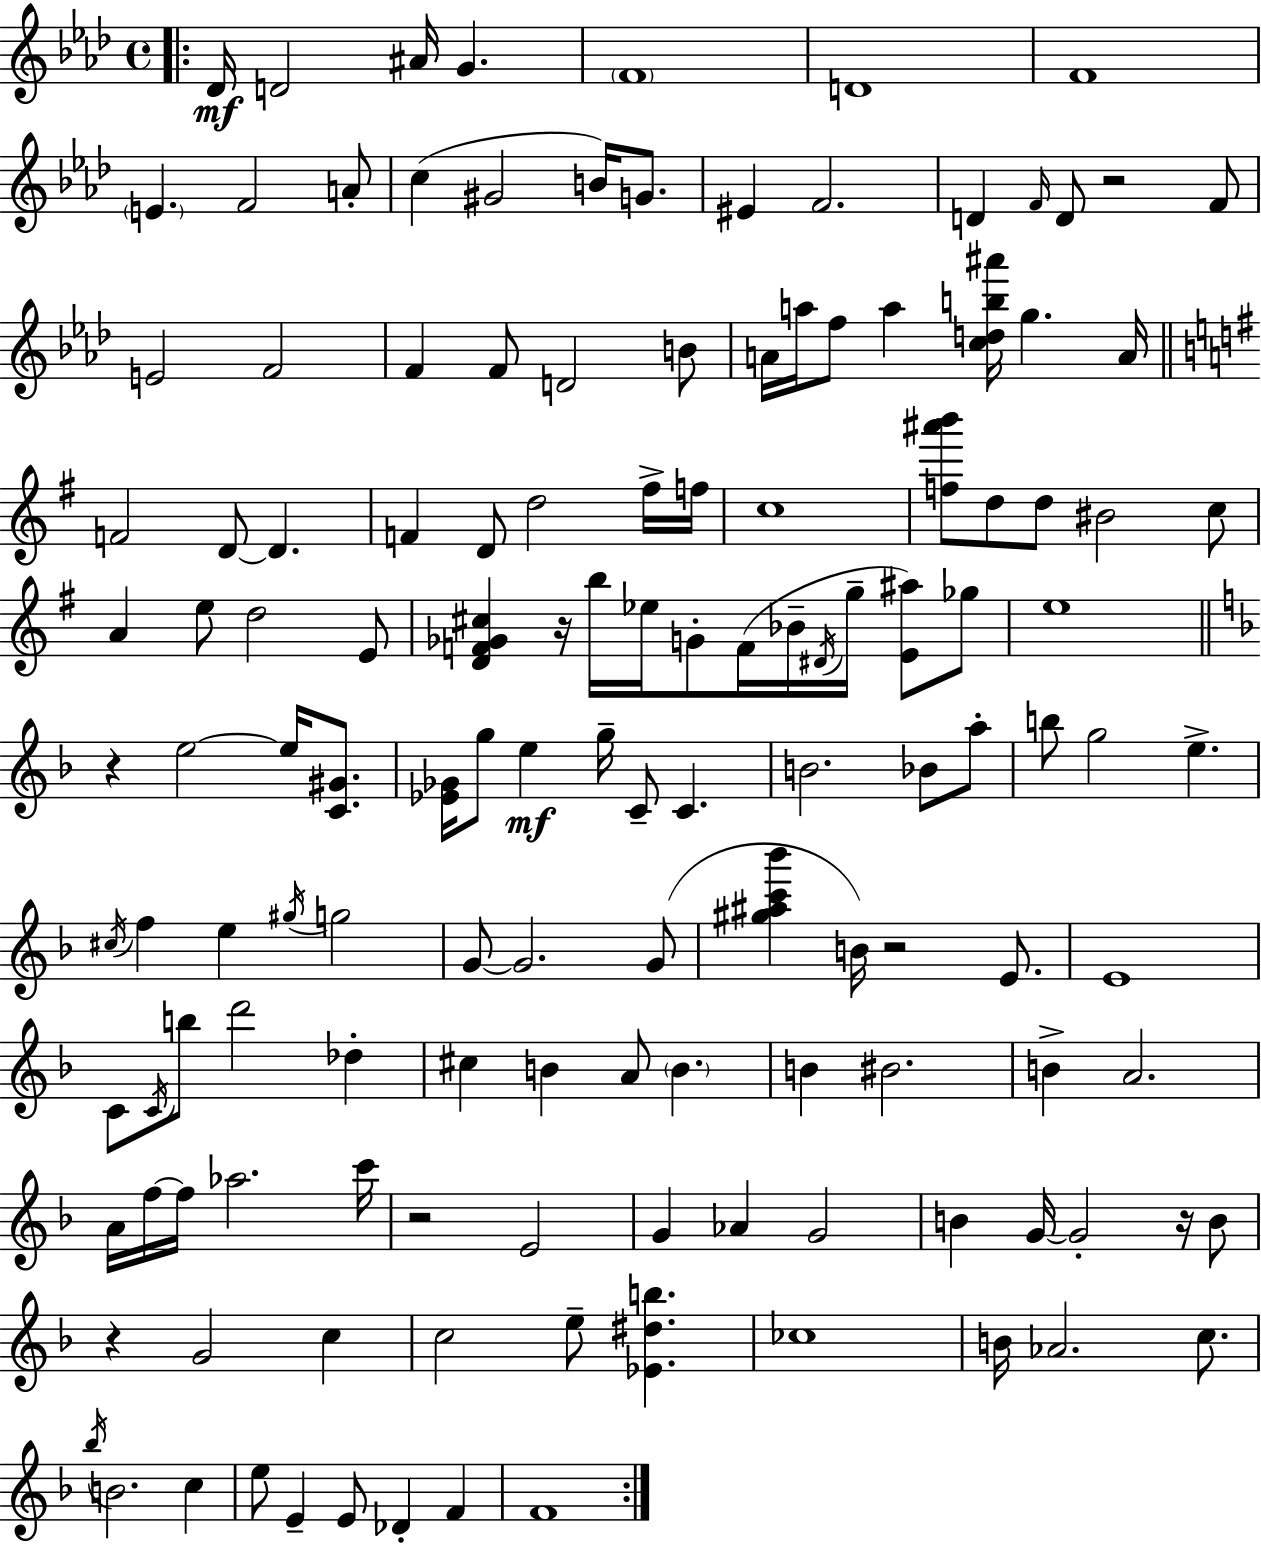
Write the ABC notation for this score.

X:1
T:
M:C
L:1/8
K:Ab
|: !mf!D/2 =D4 ^A/2 G3 | F8 | =D8 | F8 |
=E3 F4 .=A | (c2 ^G4 =B/2) =G3/2 | ^E2 F6 | =D2 {F/2} =D z4 F |
=E4 F4 | F2 F =D4 =B | =A/2 =a/2 f =a2 [c=d=b^a']/2 g3 =A/2 ||
K:G
=F4 D- D3 | =F2 D d4 !accent!^f/2 =f/2 | c8 | [=f^a'b'] d d ^B4 c |
A2 e d4 E | [D=F_G^c]2 z/2 b/2 _e/2 .=G (=F/2 !tenuto!_B/2 {/^D/2} !tenuto!=g/2 [=E^a]) _g | e8 ||
K:F
z2 e4- e/2 [C^G]3/2 | [_E_G]/2 =g !mf!=e2 !tenuto!=g/2 !tenuto!C C3 | =B6 _B .a | =b g4 !accent!e3 |
{/^c/2} f2 e2 {/^g/2} =g4 | G- G6 (G | [^g^ac'b']2 =B/2) z4 E3/2 | E8 |
C {/C/2} =b d'4 ._d2 | ^c2 =B2 A =B3 | =B2 ^B6 | !accent!=B2 A6 |
A/2 f/2- f/2 _a6 c'/2 | z4 E4 | G2 _A2 G4 | =B2 G/2- .G4 z/2 =B |
z2 G4 c2 | c4 !tenuto!e [_E^d=b]3 | _c8 | =B/2 _A6 c3/2 |
{/b/2} =B6 c2 | e !tenuto!E2 E ._D2 F2 | F8 :|